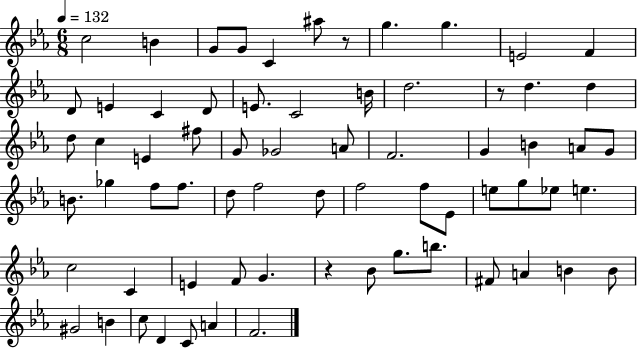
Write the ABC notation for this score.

X:1
T:
M:6/8
L:1/8
Q:1/4=132
K:Eb
c4 =B2 | G G C2 ^a z | g3 g3 | =E4 F2 |
D =E2 C2 D | =E3/2 C4 =B/2 | d6 | z d3 d2 |
d c2 =E2 ^f | G _G4 =A | F6 | G2 =B2 =A G |
=B3/2 _g2 f f3/2 | d f4 d | f4 f E | =e g _e =e3 |
c4 C2 | =E2 F G3 | z2 B g3/2 =b3/2 | ^F =A2 =B2 =B |
^G4 =B2 | c D2 C =A2 | F6 |]